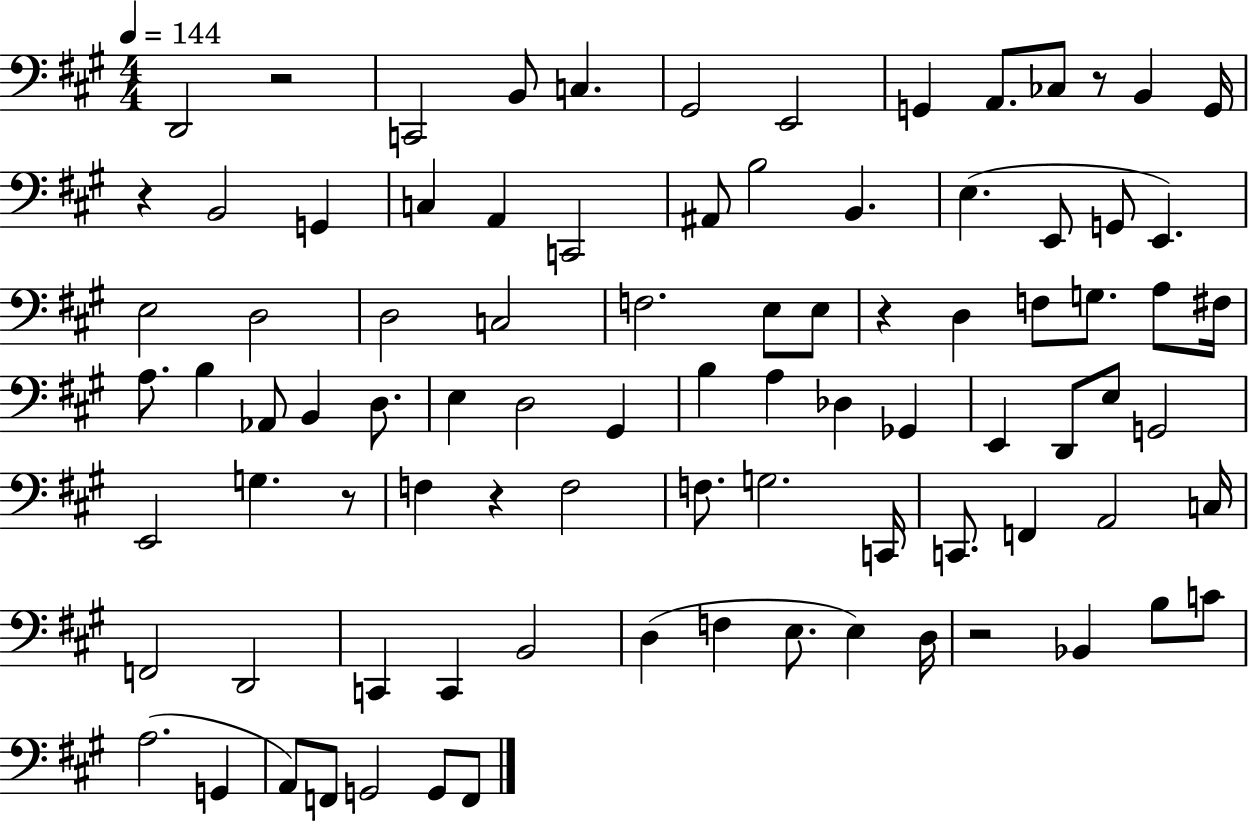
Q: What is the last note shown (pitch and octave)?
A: F2